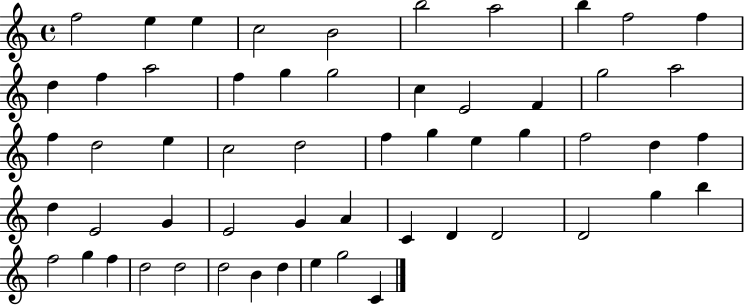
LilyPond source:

{
  \clef treble
  \time 4/4
  \defaultTimeSignature
  \key c \major
  f''2 e''4 e''4 | c''2 b'2 | b''2 a''2 | b''4 f''2 f''4 | \break d''4 f''4 a''2 | f''4 g''4 g''2 | c''4 e'2 f'4 | g''2 a''2 | \break f''4 d''2 e''4 | c''2 d''2 | f''4 g''4 e''4 g''4 | f''2 d''4 f''4 | \break d''4 e'2 g'4 | e'2 g'4 a'4 | c'4 d'4 d'2 | d'2 g''4 b''4 | \break f''2 g''4 f''4 | d''2 d''2 | d''2 b'4 d''4 | e''4 g''2 c'4 | \break \bar "|."
}